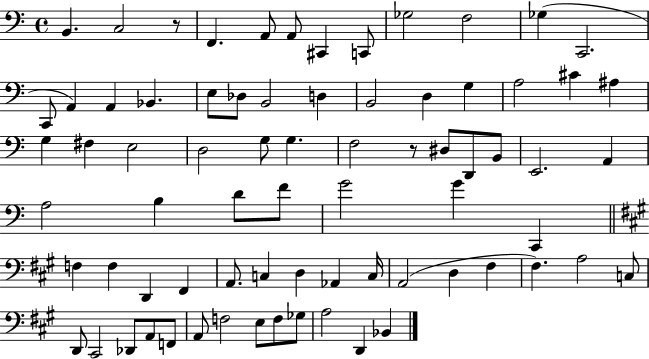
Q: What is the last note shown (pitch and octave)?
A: Bb2